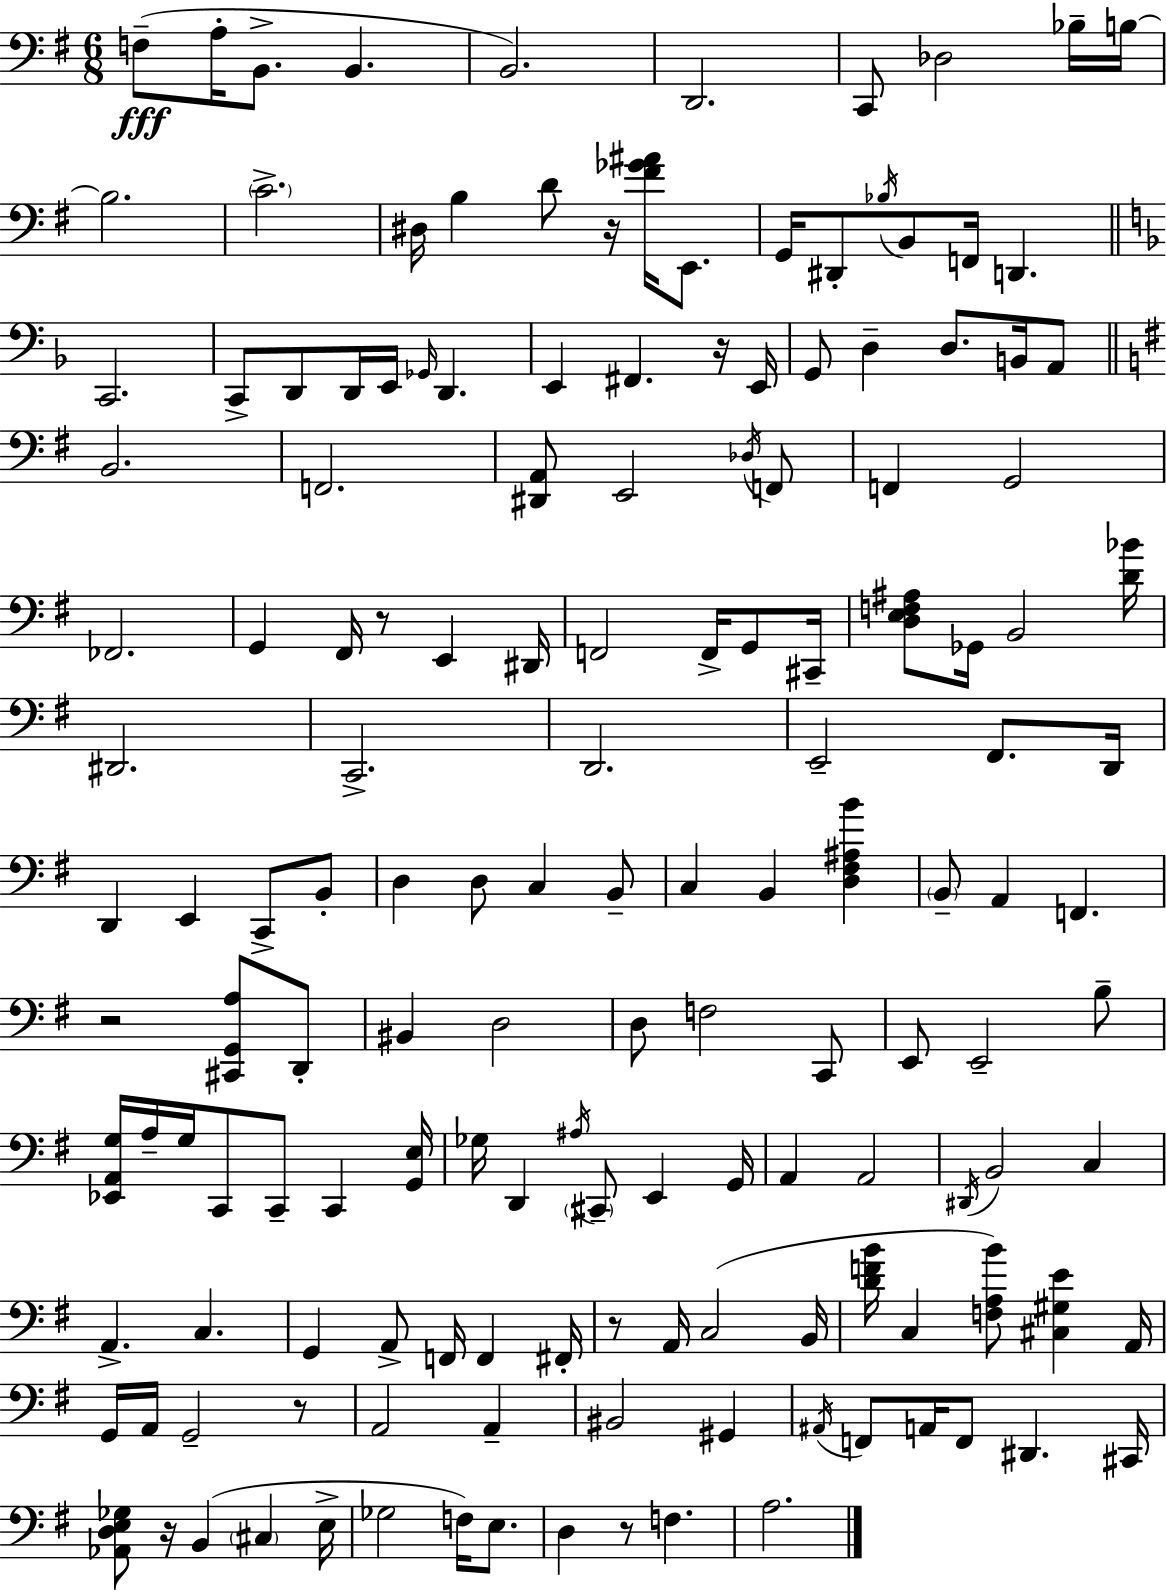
F3/e A3/s B2/e. B2/q. B2/h. D2/h. C2/e Db3/h Bb3/s B3/s B3/h. C4/h. D#3/s B3/q D4/e R/s [F#4,Gb4,A#4]/s E2/e. G2/s D#2/e {Bb3/s} B2/e F2/s D2/q. C2/h. C2/e D2/e D2/s E2/s {Gb2/s} D2/q. E2/q F#2/q. R/s E2/s G2/e D3/q D3/e. B2/s A2/e B2/h. F2/h. [D#2,A2]/e E2/h {Db3/s} F2/e F2/q G2/h Fb2/h. G2/q F#2/s R/e E2/q D#2/s F2/h F2/s G2/e C#2/s [D3,E3,F3,A#3]/e Gb2/s B2/h [D4,Bb4]/s D#2/h. C2/h. D2/h. E2/h F#2/e. D2/s D2/q E2/q C2/e B2/e D3/q D3/e C3/q B2/e C3/q B2/q [D3,F#3,A#3,B4]/q B2/e A2/q F2/q. R/h [C#2,G2,A3]/e D2/e B#2/q D3/h D3/e F3/h C2/e E2/e E2/h B3/e [Eb2,A2,G3]/s A3/s G3/s C2/e C2/e C2/q [G2,E3]/s Gb3/s D2/q {A#3/s} C#2/e E2/q G2/s A2/q A2/h {D#2/s} B2/h C3/q A2/q. C3/q. G2/q A2/e F2/s F2/q F#2/s R/e A2/s C3/h B2/s [D4,F4,B4]/s C3/q [F3,A3,B4]/e [C#3,G#3,E4]/q A2/s G2/s A2/s G2/h R/e A2/h A2/q B#2/h G#2/q {A#2/s} F2/e A2/s F2/e D#2/q. C#2/s [Ab2,D3,E3,Gb3]/e R/s B2/q C#3/q E3/s Gb3/h F3/s E3/e. D3/q R/e F3/q. A3/h.